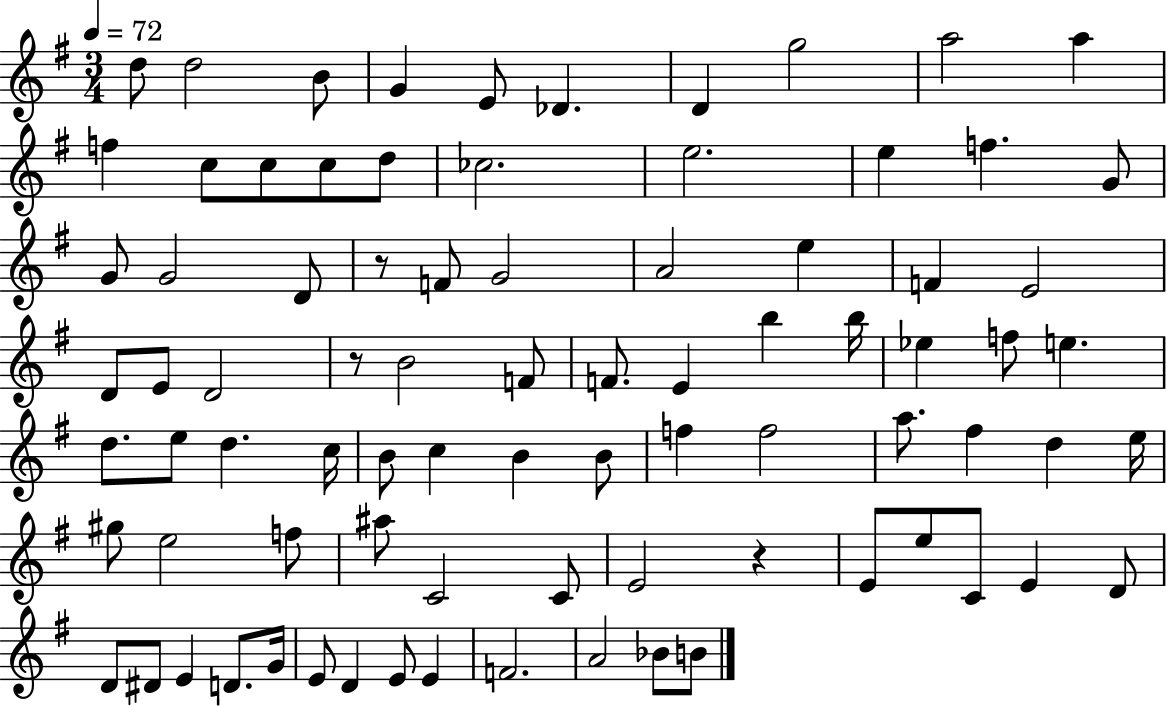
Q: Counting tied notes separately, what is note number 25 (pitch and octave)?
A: G4